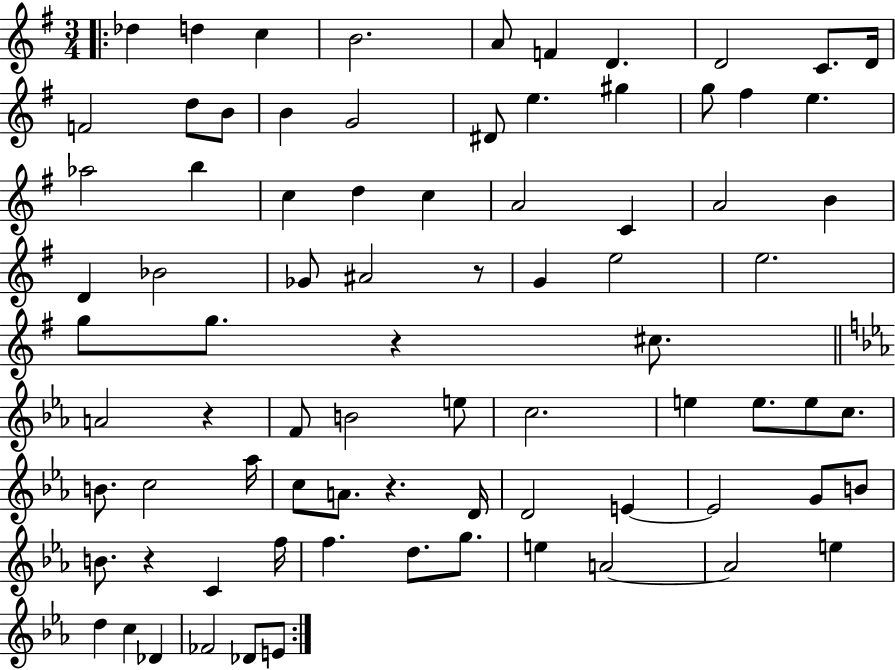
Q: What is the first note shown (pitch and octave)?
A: Db5